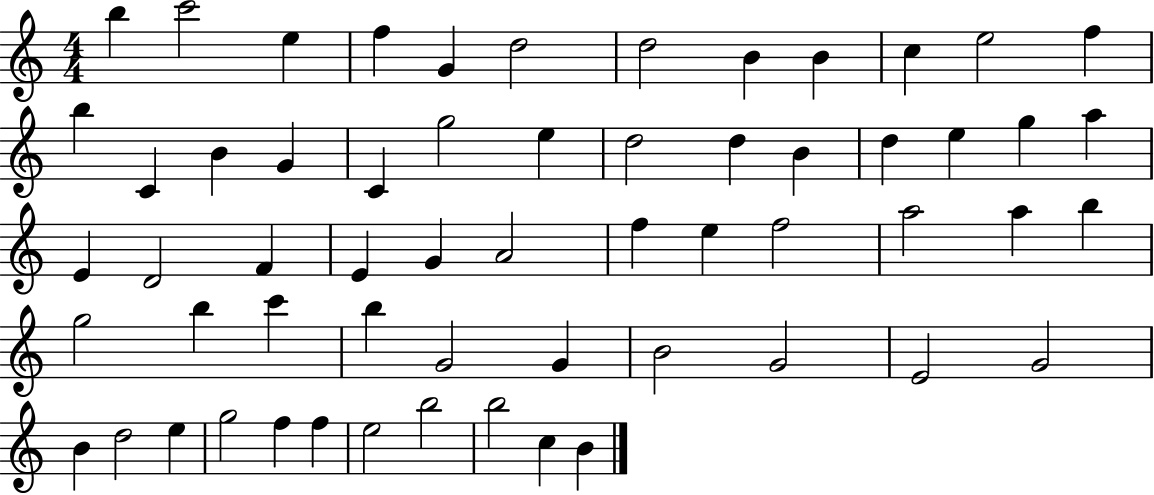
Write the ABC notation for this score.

X:1
T:
M:4/4
L:1/8
K:C
b2 c'4 e2 | f2 G2 d4 | d4 B2 B2 | c2 e4 f2 |
b2 C2 B2 G2 | C2 g4 e2 | d4 d2 B2 | d2 e2 g2 a2 |
E2 D4 F2 | E2 G2 A4 | f2 e2 f4 | a4 a2 b2 |
g4 b2 c'2 | b2 G4 G2 | B4 G4 | E4 G4 |
B2 d4 e2 | g4 f2 f2 | e4 b4 | b4 c2 B2 |]